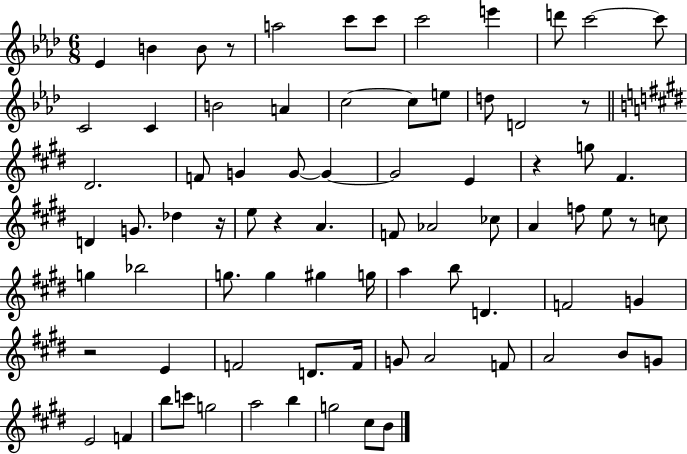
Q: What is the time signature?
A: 6/8